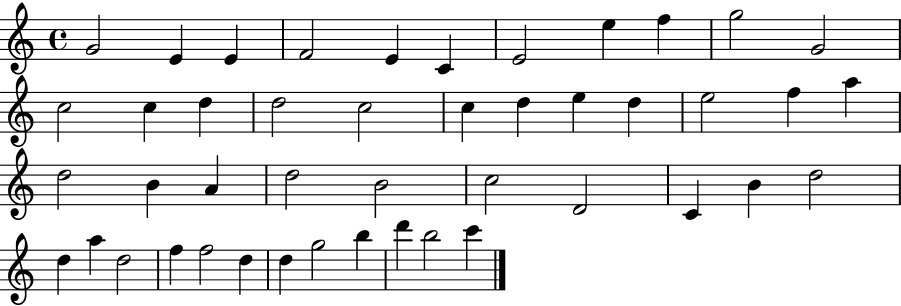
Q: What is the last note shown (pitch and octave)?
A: C6